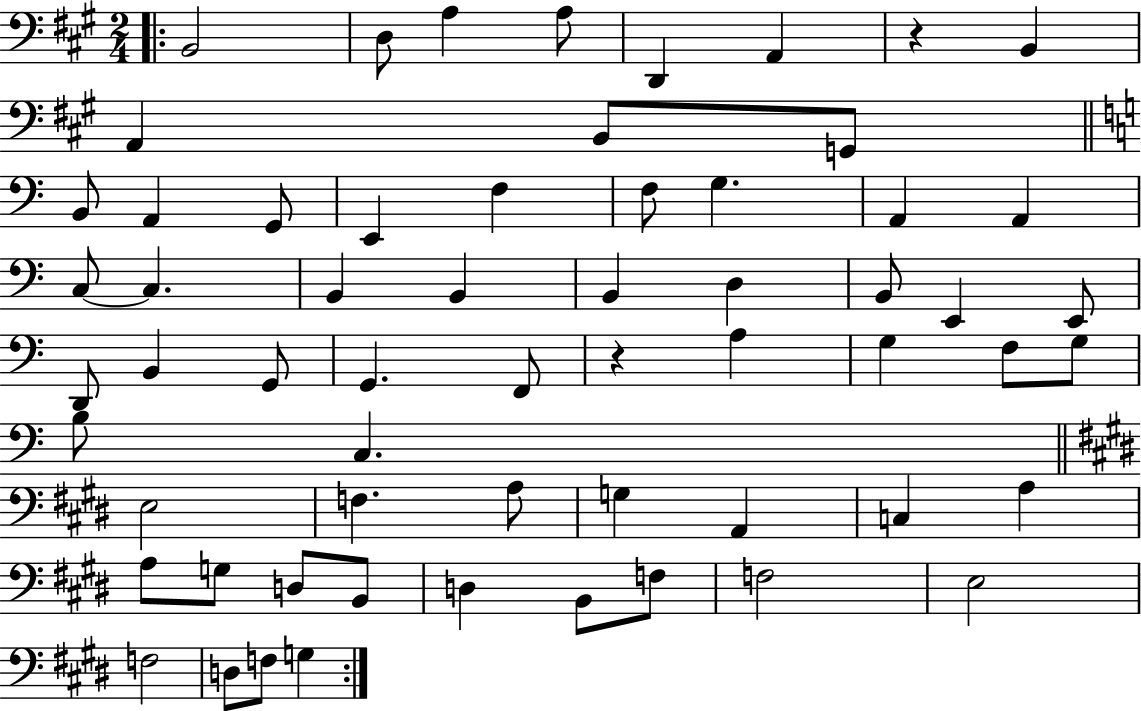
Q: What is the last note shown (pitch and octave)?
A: G3